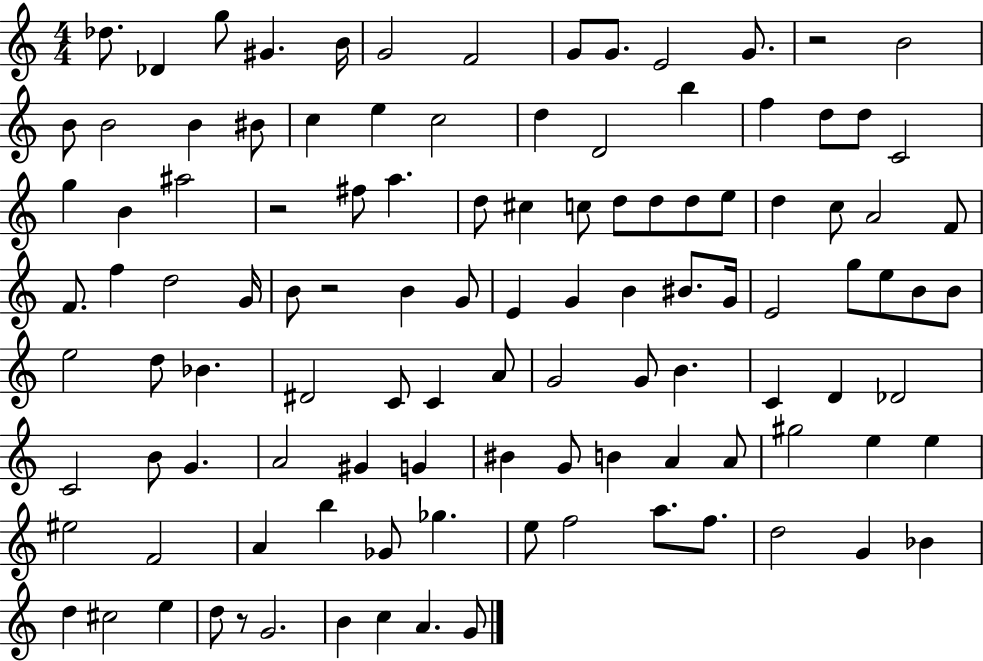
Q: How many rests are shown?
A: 4